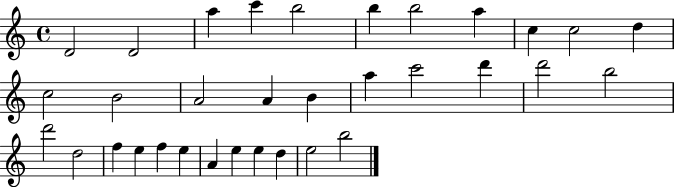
X:1
T:
M:C
L:1/8
K:C
D4 D4 | a2 c'2 b4 | b2 b4 a2 | c2 c4 d2 |
c4 B4 | A4 A2 B2 | a2 c'4 d'2 | d'4 b4 |
d'4 d4 | f2 e2 f2 e2 | A2 e2 e2 d2 | e4 b4 |]